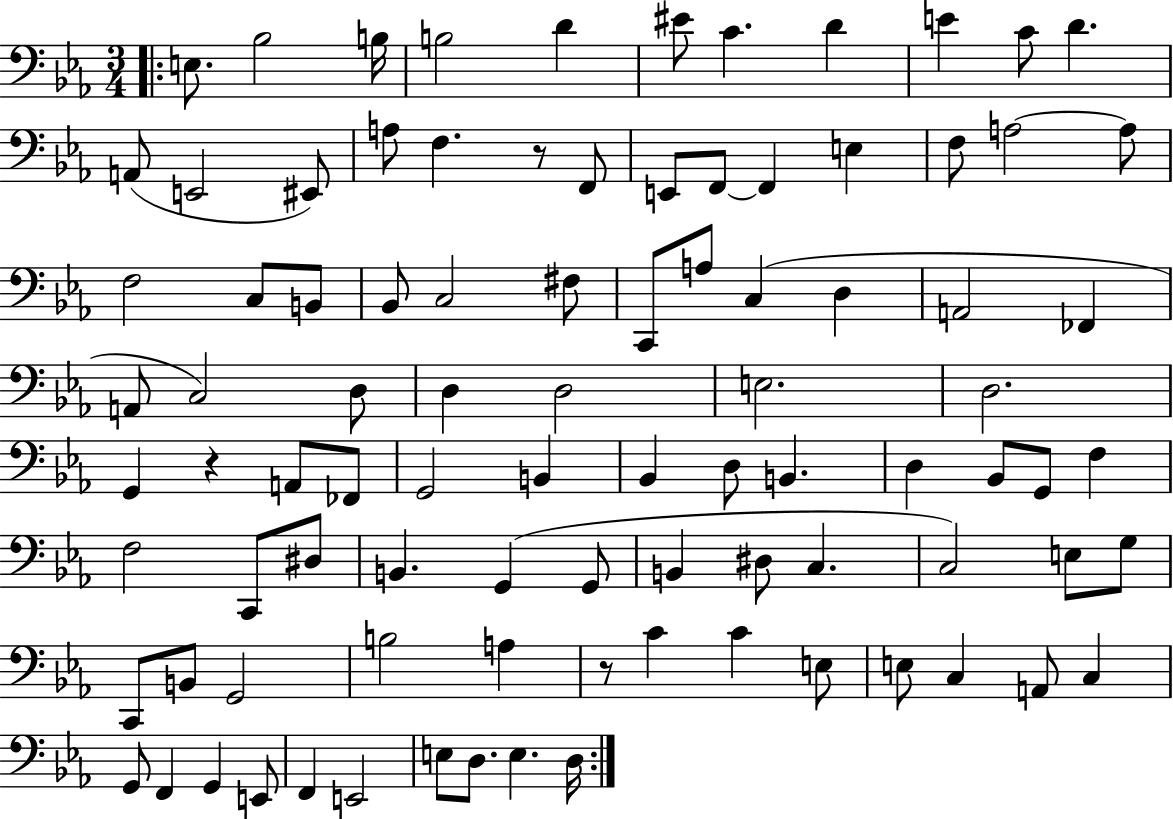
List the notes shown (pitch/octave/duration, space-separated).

E3/e. Bb3/h B3/s B3/h D4/q E#4/e C4/q. D4/q E4/q C4/e D4/q. A2/e E2/h E#2/e A3/e F3/q. R/e F2/e E2/e F2/e F2/q E3/q F3/e A3/h A3/e F3/h C3/e B2/e Bb2/e C3/h F#3/e C2/e A3/e C3/q D3/q A2/h Fb2/q A2/e C3/h D3/e D3/q D3/h E3/h. D3/h. G2/q R/q A2/e Fb2/e G2/h B2/q Bb2/q D3/e B2/q. D3/q Bb2/e G2/e F3/q F3/h C2/e D#3/e B2/q. G2/q G2/e B2/q D#3/e C3/q. C3/h E3/e G3/e C2/e B2/e G2/h B3/h A3/q R/e C4/q C4/q E3/e E3/e C3/q A2/e C3/q G2/e F2/q G2/q E2/e F2/q E2/h E3/e D3/e. E3/q. D3/s